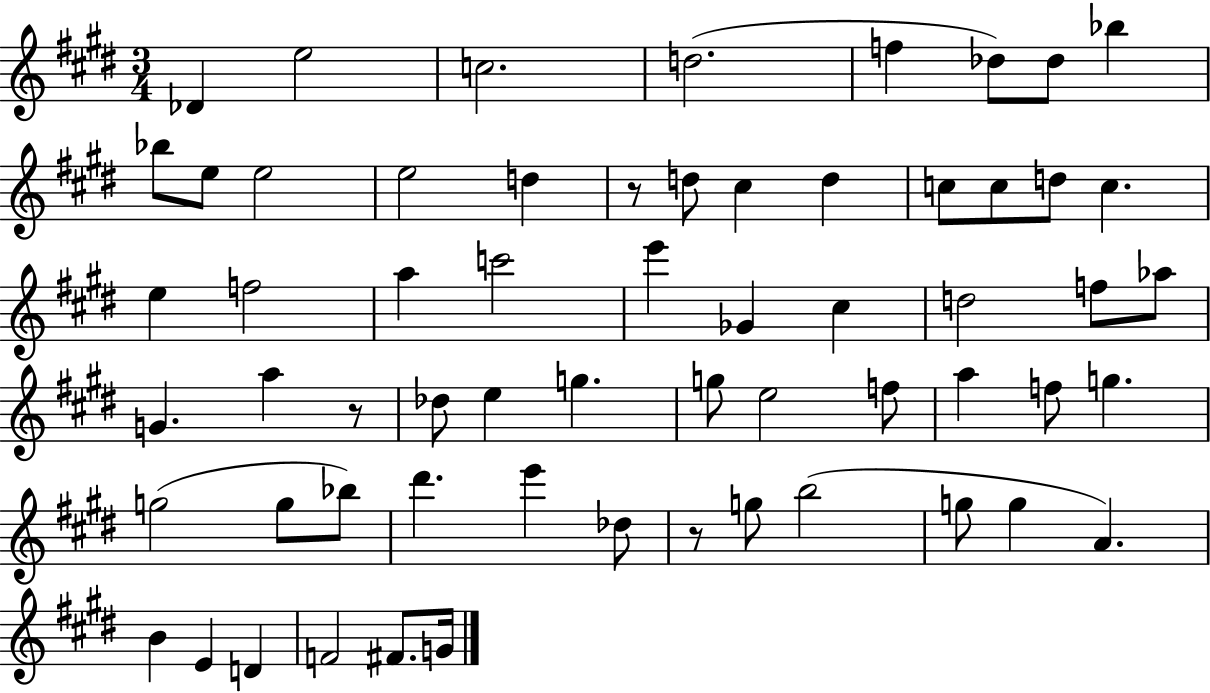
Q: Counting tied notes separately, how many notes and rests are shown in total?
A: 61